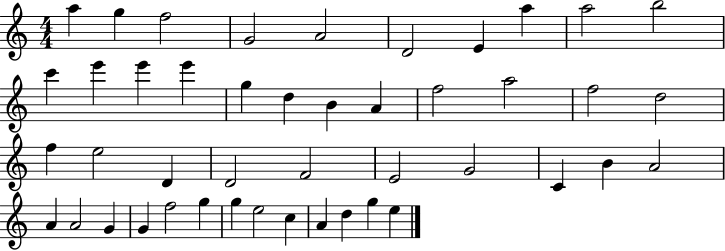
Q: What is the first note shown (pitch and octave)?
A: A5